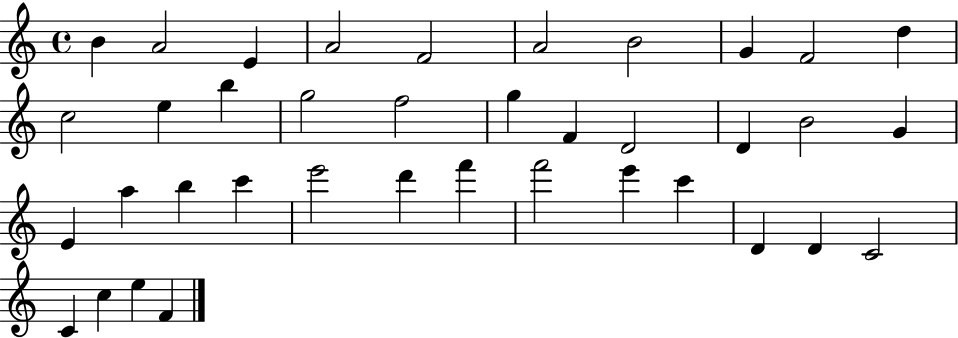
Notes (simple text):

B4/q A4/h E4/q A4/h F4/h A4/h B4/h G4/q F4/h D5/q C5/h E5/q B5/q G5/h F5/h G5/q F4/q D4/h D4/q B4/h G4/q E4/q A5/q B5/q C6/q E6/h D6/q F6/q F6/h E6/q C6/q D4/q D4/q C4/h C4/q C5/q E5/q F4/q